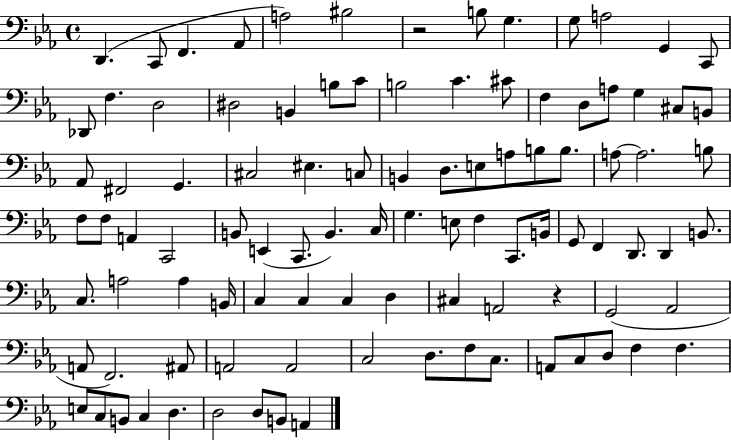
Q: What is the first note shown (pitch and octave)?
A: D2